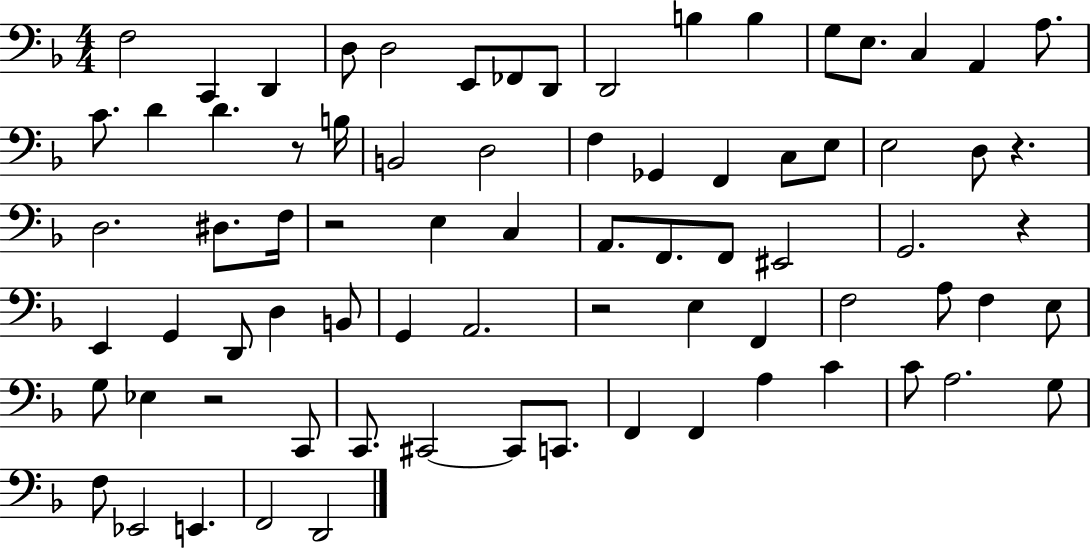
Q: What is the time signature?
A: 4/4